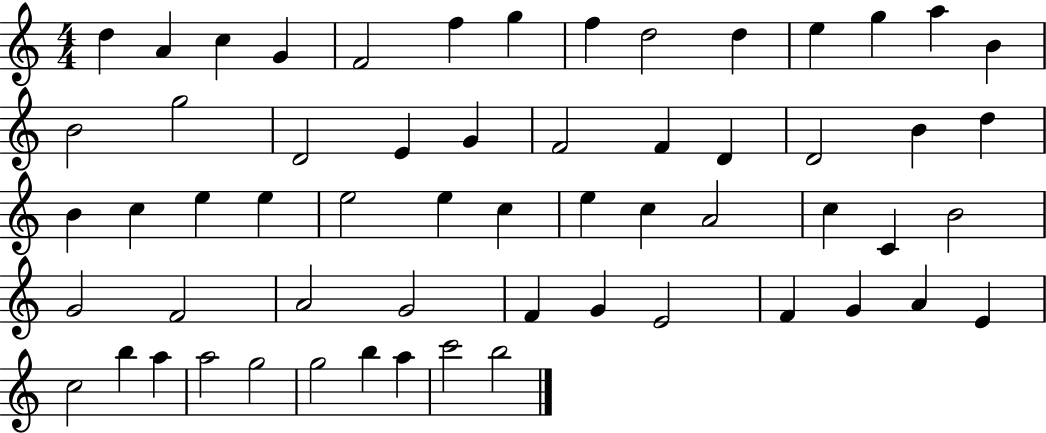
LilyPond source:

{
  \clef treble
  \numericTimeSignature
  \time 4/4
  \key c \major
  d''4 a'4 c''4 g'4 | f'2 f''4 g''4 | f''4 d''2 d''4 | e''4 g''4 a''4 b'4 | \break b'2 g''2 | d'2 e'4 g'4 | f'2 f'4 d'4 | d'2 b'4 d''4 | \break b'4 c''4 e''4 e''4 | e''2 e''4 c''4 | e''4 c''4 a'2 | c''4 c'4 b'2 | \break g'2 f'2 | a'2 g'2 | f'4 g'4 e'2 | f'4 g'4 a'4 e'4 | \break c''2 b''4 a''4 | a''2 g''2 | g''2 b''4 a''4 | c'''2 b''2 | \break \bar "|."
}